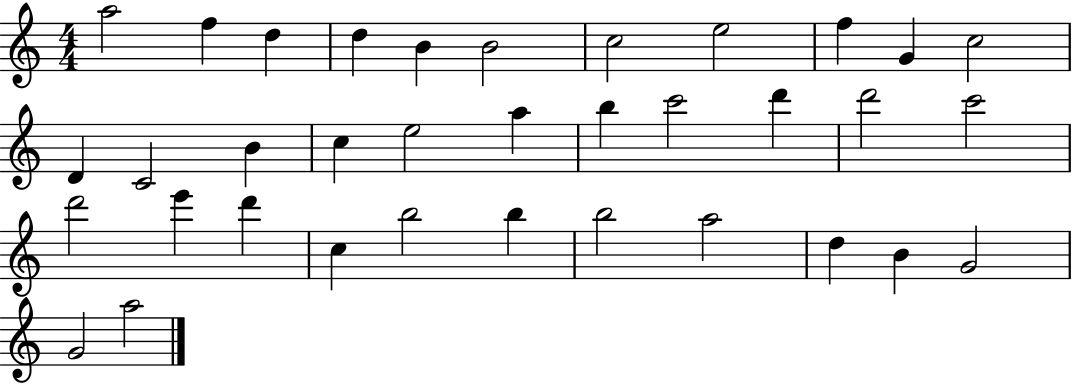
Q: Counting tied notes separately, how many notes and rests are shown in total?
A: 35